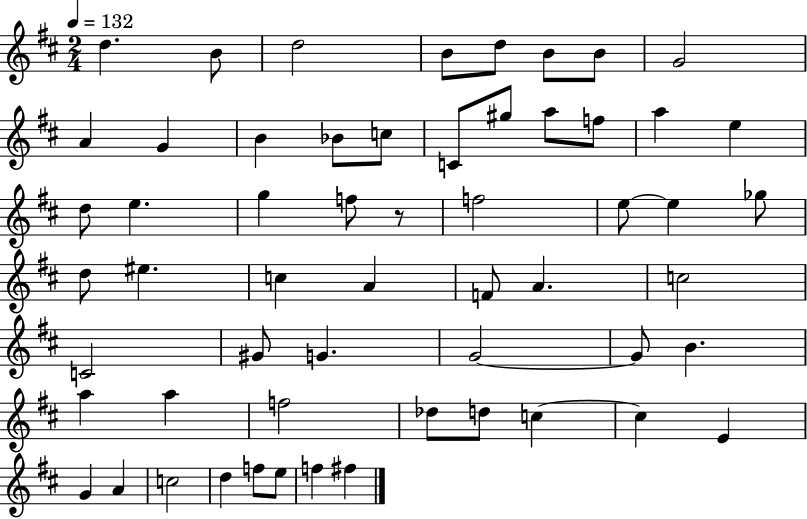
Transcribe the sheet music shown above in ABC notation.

X:1
T:
M:2/4
L:1/8
Q:1/4=132
K:D
d3 B | d4 | B d B B | G4 |
A2 G2 | B2 _B =c | =C ^g a =f | a2 e2 |
d e3 | g2 =f z | =f4 | e- e2 _g |
d ^e3 | =c2 A2 | =F A3 | =c4 |
=C4 | ^G =G3 | G4- | G B3 |
a2 a2 | =f4 | _d =d =c2- | =c2 E2 |
G2 A2 | =c4 | d2 =f e | =f2 ^f2 |]